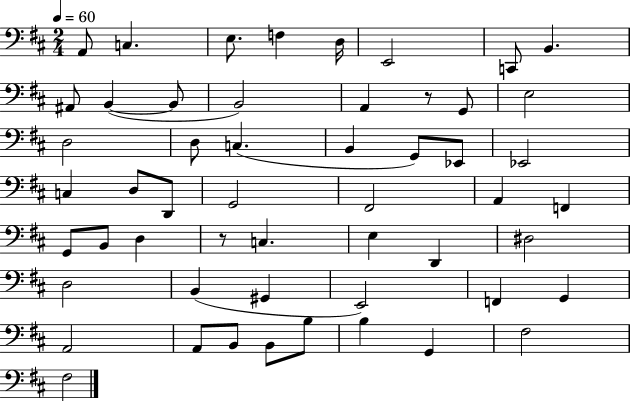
{
  \clef bass
  \numericTimeSignature
  \time 2/4
  \key d \major
  \tempo 4 = 60
  a,8 c4. | e8. f4 d16 | e,2 | c,8 b,4. | \break ais,8 b,4~( b,8 | b,2) | a,4 r8 g,8 | e2 | \break d2 | d8 c4.( | b,4 g,8) ees,8 | ees,2 | \break c4 d8 d,8 | g,2 | fis,2 | a,4 f,4 | \break g,8 b,8 d4 | r8 c4. | e4 d,4 | dis2 | \break d2 | b,4( gis,4 | e,2) | f,4 g,4 | \break a,2 | a,8 b,8 b,8 b8 | b4 g,4 | fis2 | \break fis2 | \bar "|."
}